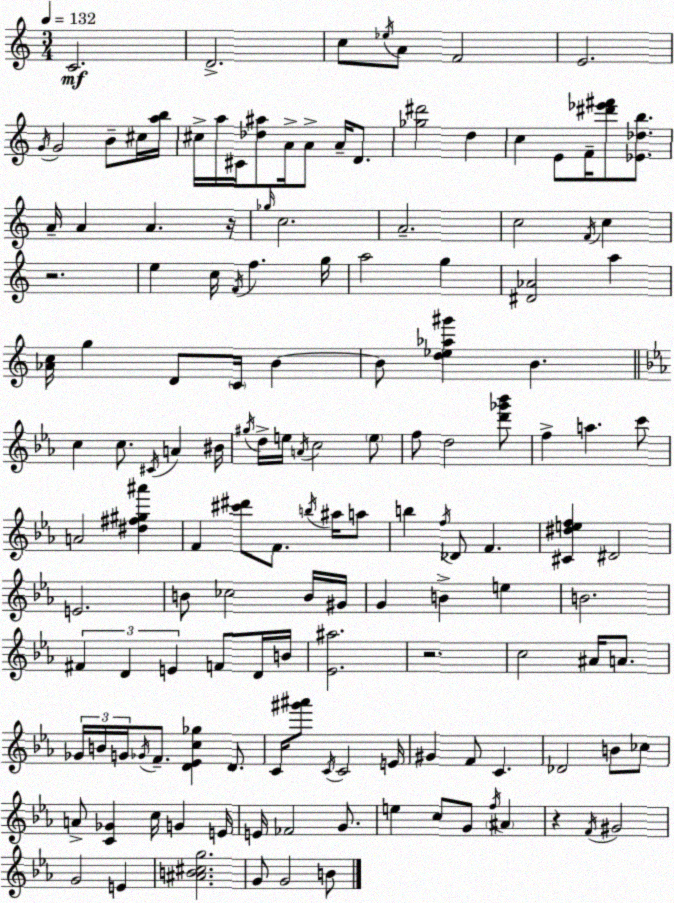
X:1
T:
M:3/4
L:1/8
Q:1/4=132
K:C
!mf!C6 | !accent!D6 | c {/_e/2} A F4 | E6 |
{/G/2} G4 !tenuto!B ^c/2 [ab]/2 | !accent!^c/2 a/2 ^C/2 [_d^a] !accent!=A/2 !accent!=A !tenuto!=A/2 =D3/2 | [_g^d']4 =d2 | c2 E !tenuto!F/2 [^d'_e'^f'] [_E_db]3/2 |
!tenuto!A/2 A2 A3 z/2 | {_g/2} c6 | !tenuto!A6 | c4 {/F/2} c2 |
z6 | e2 c/2 {/F/2} f3 g/2 | a4 g2 | [^D_A]4 =a2 |
[_Ac]/2 g2 D C/2 B2- | B [d_e_a^g']2 B3 ||
K:Eb
c2 c3/2 {/^C/2} =A2 ^B/2 | {/^g/2} !accent!d/2 =e/2 {/=A/2} c4 =e | f d4 [d'_g'b'] | !accent!f2 =a3 c' |
=A4 [^d^f^g^a']2 | F2 [^c'^d'] F3/2 {/=b/2} ^a/2 =a | =b2 {/f/2} _D F3 | [^C^d=ef]2 ^D4 |
=E6 | =B _c4 =B/2 ^G/2 | G2 !accent!=B2 =e2 | =B6 |
(3^F2 D2 =E2 =F D/2 =B/2 | [E^a]6 | z6 | c4 ^A/2 =A3/2 |
(3_G/2 =B/2 =G/2 {/_G/2} !tenuto!F3/2 [DEc_g]2 D3/2 | C/2 [^g'^a'] {/C/2} C4 =E/2 | ^G2 F C3 | _D4 =B _c |
!accent!=A [C_G]2 c/2 =G2 =E/2 | =E/2 _F4 G3/2 | =e2 c G {/f/2} ^A2 | z2 {/F/2} ^G4 |
G4 =E2 | [^A=B^cg]6 | G G4 =B |]